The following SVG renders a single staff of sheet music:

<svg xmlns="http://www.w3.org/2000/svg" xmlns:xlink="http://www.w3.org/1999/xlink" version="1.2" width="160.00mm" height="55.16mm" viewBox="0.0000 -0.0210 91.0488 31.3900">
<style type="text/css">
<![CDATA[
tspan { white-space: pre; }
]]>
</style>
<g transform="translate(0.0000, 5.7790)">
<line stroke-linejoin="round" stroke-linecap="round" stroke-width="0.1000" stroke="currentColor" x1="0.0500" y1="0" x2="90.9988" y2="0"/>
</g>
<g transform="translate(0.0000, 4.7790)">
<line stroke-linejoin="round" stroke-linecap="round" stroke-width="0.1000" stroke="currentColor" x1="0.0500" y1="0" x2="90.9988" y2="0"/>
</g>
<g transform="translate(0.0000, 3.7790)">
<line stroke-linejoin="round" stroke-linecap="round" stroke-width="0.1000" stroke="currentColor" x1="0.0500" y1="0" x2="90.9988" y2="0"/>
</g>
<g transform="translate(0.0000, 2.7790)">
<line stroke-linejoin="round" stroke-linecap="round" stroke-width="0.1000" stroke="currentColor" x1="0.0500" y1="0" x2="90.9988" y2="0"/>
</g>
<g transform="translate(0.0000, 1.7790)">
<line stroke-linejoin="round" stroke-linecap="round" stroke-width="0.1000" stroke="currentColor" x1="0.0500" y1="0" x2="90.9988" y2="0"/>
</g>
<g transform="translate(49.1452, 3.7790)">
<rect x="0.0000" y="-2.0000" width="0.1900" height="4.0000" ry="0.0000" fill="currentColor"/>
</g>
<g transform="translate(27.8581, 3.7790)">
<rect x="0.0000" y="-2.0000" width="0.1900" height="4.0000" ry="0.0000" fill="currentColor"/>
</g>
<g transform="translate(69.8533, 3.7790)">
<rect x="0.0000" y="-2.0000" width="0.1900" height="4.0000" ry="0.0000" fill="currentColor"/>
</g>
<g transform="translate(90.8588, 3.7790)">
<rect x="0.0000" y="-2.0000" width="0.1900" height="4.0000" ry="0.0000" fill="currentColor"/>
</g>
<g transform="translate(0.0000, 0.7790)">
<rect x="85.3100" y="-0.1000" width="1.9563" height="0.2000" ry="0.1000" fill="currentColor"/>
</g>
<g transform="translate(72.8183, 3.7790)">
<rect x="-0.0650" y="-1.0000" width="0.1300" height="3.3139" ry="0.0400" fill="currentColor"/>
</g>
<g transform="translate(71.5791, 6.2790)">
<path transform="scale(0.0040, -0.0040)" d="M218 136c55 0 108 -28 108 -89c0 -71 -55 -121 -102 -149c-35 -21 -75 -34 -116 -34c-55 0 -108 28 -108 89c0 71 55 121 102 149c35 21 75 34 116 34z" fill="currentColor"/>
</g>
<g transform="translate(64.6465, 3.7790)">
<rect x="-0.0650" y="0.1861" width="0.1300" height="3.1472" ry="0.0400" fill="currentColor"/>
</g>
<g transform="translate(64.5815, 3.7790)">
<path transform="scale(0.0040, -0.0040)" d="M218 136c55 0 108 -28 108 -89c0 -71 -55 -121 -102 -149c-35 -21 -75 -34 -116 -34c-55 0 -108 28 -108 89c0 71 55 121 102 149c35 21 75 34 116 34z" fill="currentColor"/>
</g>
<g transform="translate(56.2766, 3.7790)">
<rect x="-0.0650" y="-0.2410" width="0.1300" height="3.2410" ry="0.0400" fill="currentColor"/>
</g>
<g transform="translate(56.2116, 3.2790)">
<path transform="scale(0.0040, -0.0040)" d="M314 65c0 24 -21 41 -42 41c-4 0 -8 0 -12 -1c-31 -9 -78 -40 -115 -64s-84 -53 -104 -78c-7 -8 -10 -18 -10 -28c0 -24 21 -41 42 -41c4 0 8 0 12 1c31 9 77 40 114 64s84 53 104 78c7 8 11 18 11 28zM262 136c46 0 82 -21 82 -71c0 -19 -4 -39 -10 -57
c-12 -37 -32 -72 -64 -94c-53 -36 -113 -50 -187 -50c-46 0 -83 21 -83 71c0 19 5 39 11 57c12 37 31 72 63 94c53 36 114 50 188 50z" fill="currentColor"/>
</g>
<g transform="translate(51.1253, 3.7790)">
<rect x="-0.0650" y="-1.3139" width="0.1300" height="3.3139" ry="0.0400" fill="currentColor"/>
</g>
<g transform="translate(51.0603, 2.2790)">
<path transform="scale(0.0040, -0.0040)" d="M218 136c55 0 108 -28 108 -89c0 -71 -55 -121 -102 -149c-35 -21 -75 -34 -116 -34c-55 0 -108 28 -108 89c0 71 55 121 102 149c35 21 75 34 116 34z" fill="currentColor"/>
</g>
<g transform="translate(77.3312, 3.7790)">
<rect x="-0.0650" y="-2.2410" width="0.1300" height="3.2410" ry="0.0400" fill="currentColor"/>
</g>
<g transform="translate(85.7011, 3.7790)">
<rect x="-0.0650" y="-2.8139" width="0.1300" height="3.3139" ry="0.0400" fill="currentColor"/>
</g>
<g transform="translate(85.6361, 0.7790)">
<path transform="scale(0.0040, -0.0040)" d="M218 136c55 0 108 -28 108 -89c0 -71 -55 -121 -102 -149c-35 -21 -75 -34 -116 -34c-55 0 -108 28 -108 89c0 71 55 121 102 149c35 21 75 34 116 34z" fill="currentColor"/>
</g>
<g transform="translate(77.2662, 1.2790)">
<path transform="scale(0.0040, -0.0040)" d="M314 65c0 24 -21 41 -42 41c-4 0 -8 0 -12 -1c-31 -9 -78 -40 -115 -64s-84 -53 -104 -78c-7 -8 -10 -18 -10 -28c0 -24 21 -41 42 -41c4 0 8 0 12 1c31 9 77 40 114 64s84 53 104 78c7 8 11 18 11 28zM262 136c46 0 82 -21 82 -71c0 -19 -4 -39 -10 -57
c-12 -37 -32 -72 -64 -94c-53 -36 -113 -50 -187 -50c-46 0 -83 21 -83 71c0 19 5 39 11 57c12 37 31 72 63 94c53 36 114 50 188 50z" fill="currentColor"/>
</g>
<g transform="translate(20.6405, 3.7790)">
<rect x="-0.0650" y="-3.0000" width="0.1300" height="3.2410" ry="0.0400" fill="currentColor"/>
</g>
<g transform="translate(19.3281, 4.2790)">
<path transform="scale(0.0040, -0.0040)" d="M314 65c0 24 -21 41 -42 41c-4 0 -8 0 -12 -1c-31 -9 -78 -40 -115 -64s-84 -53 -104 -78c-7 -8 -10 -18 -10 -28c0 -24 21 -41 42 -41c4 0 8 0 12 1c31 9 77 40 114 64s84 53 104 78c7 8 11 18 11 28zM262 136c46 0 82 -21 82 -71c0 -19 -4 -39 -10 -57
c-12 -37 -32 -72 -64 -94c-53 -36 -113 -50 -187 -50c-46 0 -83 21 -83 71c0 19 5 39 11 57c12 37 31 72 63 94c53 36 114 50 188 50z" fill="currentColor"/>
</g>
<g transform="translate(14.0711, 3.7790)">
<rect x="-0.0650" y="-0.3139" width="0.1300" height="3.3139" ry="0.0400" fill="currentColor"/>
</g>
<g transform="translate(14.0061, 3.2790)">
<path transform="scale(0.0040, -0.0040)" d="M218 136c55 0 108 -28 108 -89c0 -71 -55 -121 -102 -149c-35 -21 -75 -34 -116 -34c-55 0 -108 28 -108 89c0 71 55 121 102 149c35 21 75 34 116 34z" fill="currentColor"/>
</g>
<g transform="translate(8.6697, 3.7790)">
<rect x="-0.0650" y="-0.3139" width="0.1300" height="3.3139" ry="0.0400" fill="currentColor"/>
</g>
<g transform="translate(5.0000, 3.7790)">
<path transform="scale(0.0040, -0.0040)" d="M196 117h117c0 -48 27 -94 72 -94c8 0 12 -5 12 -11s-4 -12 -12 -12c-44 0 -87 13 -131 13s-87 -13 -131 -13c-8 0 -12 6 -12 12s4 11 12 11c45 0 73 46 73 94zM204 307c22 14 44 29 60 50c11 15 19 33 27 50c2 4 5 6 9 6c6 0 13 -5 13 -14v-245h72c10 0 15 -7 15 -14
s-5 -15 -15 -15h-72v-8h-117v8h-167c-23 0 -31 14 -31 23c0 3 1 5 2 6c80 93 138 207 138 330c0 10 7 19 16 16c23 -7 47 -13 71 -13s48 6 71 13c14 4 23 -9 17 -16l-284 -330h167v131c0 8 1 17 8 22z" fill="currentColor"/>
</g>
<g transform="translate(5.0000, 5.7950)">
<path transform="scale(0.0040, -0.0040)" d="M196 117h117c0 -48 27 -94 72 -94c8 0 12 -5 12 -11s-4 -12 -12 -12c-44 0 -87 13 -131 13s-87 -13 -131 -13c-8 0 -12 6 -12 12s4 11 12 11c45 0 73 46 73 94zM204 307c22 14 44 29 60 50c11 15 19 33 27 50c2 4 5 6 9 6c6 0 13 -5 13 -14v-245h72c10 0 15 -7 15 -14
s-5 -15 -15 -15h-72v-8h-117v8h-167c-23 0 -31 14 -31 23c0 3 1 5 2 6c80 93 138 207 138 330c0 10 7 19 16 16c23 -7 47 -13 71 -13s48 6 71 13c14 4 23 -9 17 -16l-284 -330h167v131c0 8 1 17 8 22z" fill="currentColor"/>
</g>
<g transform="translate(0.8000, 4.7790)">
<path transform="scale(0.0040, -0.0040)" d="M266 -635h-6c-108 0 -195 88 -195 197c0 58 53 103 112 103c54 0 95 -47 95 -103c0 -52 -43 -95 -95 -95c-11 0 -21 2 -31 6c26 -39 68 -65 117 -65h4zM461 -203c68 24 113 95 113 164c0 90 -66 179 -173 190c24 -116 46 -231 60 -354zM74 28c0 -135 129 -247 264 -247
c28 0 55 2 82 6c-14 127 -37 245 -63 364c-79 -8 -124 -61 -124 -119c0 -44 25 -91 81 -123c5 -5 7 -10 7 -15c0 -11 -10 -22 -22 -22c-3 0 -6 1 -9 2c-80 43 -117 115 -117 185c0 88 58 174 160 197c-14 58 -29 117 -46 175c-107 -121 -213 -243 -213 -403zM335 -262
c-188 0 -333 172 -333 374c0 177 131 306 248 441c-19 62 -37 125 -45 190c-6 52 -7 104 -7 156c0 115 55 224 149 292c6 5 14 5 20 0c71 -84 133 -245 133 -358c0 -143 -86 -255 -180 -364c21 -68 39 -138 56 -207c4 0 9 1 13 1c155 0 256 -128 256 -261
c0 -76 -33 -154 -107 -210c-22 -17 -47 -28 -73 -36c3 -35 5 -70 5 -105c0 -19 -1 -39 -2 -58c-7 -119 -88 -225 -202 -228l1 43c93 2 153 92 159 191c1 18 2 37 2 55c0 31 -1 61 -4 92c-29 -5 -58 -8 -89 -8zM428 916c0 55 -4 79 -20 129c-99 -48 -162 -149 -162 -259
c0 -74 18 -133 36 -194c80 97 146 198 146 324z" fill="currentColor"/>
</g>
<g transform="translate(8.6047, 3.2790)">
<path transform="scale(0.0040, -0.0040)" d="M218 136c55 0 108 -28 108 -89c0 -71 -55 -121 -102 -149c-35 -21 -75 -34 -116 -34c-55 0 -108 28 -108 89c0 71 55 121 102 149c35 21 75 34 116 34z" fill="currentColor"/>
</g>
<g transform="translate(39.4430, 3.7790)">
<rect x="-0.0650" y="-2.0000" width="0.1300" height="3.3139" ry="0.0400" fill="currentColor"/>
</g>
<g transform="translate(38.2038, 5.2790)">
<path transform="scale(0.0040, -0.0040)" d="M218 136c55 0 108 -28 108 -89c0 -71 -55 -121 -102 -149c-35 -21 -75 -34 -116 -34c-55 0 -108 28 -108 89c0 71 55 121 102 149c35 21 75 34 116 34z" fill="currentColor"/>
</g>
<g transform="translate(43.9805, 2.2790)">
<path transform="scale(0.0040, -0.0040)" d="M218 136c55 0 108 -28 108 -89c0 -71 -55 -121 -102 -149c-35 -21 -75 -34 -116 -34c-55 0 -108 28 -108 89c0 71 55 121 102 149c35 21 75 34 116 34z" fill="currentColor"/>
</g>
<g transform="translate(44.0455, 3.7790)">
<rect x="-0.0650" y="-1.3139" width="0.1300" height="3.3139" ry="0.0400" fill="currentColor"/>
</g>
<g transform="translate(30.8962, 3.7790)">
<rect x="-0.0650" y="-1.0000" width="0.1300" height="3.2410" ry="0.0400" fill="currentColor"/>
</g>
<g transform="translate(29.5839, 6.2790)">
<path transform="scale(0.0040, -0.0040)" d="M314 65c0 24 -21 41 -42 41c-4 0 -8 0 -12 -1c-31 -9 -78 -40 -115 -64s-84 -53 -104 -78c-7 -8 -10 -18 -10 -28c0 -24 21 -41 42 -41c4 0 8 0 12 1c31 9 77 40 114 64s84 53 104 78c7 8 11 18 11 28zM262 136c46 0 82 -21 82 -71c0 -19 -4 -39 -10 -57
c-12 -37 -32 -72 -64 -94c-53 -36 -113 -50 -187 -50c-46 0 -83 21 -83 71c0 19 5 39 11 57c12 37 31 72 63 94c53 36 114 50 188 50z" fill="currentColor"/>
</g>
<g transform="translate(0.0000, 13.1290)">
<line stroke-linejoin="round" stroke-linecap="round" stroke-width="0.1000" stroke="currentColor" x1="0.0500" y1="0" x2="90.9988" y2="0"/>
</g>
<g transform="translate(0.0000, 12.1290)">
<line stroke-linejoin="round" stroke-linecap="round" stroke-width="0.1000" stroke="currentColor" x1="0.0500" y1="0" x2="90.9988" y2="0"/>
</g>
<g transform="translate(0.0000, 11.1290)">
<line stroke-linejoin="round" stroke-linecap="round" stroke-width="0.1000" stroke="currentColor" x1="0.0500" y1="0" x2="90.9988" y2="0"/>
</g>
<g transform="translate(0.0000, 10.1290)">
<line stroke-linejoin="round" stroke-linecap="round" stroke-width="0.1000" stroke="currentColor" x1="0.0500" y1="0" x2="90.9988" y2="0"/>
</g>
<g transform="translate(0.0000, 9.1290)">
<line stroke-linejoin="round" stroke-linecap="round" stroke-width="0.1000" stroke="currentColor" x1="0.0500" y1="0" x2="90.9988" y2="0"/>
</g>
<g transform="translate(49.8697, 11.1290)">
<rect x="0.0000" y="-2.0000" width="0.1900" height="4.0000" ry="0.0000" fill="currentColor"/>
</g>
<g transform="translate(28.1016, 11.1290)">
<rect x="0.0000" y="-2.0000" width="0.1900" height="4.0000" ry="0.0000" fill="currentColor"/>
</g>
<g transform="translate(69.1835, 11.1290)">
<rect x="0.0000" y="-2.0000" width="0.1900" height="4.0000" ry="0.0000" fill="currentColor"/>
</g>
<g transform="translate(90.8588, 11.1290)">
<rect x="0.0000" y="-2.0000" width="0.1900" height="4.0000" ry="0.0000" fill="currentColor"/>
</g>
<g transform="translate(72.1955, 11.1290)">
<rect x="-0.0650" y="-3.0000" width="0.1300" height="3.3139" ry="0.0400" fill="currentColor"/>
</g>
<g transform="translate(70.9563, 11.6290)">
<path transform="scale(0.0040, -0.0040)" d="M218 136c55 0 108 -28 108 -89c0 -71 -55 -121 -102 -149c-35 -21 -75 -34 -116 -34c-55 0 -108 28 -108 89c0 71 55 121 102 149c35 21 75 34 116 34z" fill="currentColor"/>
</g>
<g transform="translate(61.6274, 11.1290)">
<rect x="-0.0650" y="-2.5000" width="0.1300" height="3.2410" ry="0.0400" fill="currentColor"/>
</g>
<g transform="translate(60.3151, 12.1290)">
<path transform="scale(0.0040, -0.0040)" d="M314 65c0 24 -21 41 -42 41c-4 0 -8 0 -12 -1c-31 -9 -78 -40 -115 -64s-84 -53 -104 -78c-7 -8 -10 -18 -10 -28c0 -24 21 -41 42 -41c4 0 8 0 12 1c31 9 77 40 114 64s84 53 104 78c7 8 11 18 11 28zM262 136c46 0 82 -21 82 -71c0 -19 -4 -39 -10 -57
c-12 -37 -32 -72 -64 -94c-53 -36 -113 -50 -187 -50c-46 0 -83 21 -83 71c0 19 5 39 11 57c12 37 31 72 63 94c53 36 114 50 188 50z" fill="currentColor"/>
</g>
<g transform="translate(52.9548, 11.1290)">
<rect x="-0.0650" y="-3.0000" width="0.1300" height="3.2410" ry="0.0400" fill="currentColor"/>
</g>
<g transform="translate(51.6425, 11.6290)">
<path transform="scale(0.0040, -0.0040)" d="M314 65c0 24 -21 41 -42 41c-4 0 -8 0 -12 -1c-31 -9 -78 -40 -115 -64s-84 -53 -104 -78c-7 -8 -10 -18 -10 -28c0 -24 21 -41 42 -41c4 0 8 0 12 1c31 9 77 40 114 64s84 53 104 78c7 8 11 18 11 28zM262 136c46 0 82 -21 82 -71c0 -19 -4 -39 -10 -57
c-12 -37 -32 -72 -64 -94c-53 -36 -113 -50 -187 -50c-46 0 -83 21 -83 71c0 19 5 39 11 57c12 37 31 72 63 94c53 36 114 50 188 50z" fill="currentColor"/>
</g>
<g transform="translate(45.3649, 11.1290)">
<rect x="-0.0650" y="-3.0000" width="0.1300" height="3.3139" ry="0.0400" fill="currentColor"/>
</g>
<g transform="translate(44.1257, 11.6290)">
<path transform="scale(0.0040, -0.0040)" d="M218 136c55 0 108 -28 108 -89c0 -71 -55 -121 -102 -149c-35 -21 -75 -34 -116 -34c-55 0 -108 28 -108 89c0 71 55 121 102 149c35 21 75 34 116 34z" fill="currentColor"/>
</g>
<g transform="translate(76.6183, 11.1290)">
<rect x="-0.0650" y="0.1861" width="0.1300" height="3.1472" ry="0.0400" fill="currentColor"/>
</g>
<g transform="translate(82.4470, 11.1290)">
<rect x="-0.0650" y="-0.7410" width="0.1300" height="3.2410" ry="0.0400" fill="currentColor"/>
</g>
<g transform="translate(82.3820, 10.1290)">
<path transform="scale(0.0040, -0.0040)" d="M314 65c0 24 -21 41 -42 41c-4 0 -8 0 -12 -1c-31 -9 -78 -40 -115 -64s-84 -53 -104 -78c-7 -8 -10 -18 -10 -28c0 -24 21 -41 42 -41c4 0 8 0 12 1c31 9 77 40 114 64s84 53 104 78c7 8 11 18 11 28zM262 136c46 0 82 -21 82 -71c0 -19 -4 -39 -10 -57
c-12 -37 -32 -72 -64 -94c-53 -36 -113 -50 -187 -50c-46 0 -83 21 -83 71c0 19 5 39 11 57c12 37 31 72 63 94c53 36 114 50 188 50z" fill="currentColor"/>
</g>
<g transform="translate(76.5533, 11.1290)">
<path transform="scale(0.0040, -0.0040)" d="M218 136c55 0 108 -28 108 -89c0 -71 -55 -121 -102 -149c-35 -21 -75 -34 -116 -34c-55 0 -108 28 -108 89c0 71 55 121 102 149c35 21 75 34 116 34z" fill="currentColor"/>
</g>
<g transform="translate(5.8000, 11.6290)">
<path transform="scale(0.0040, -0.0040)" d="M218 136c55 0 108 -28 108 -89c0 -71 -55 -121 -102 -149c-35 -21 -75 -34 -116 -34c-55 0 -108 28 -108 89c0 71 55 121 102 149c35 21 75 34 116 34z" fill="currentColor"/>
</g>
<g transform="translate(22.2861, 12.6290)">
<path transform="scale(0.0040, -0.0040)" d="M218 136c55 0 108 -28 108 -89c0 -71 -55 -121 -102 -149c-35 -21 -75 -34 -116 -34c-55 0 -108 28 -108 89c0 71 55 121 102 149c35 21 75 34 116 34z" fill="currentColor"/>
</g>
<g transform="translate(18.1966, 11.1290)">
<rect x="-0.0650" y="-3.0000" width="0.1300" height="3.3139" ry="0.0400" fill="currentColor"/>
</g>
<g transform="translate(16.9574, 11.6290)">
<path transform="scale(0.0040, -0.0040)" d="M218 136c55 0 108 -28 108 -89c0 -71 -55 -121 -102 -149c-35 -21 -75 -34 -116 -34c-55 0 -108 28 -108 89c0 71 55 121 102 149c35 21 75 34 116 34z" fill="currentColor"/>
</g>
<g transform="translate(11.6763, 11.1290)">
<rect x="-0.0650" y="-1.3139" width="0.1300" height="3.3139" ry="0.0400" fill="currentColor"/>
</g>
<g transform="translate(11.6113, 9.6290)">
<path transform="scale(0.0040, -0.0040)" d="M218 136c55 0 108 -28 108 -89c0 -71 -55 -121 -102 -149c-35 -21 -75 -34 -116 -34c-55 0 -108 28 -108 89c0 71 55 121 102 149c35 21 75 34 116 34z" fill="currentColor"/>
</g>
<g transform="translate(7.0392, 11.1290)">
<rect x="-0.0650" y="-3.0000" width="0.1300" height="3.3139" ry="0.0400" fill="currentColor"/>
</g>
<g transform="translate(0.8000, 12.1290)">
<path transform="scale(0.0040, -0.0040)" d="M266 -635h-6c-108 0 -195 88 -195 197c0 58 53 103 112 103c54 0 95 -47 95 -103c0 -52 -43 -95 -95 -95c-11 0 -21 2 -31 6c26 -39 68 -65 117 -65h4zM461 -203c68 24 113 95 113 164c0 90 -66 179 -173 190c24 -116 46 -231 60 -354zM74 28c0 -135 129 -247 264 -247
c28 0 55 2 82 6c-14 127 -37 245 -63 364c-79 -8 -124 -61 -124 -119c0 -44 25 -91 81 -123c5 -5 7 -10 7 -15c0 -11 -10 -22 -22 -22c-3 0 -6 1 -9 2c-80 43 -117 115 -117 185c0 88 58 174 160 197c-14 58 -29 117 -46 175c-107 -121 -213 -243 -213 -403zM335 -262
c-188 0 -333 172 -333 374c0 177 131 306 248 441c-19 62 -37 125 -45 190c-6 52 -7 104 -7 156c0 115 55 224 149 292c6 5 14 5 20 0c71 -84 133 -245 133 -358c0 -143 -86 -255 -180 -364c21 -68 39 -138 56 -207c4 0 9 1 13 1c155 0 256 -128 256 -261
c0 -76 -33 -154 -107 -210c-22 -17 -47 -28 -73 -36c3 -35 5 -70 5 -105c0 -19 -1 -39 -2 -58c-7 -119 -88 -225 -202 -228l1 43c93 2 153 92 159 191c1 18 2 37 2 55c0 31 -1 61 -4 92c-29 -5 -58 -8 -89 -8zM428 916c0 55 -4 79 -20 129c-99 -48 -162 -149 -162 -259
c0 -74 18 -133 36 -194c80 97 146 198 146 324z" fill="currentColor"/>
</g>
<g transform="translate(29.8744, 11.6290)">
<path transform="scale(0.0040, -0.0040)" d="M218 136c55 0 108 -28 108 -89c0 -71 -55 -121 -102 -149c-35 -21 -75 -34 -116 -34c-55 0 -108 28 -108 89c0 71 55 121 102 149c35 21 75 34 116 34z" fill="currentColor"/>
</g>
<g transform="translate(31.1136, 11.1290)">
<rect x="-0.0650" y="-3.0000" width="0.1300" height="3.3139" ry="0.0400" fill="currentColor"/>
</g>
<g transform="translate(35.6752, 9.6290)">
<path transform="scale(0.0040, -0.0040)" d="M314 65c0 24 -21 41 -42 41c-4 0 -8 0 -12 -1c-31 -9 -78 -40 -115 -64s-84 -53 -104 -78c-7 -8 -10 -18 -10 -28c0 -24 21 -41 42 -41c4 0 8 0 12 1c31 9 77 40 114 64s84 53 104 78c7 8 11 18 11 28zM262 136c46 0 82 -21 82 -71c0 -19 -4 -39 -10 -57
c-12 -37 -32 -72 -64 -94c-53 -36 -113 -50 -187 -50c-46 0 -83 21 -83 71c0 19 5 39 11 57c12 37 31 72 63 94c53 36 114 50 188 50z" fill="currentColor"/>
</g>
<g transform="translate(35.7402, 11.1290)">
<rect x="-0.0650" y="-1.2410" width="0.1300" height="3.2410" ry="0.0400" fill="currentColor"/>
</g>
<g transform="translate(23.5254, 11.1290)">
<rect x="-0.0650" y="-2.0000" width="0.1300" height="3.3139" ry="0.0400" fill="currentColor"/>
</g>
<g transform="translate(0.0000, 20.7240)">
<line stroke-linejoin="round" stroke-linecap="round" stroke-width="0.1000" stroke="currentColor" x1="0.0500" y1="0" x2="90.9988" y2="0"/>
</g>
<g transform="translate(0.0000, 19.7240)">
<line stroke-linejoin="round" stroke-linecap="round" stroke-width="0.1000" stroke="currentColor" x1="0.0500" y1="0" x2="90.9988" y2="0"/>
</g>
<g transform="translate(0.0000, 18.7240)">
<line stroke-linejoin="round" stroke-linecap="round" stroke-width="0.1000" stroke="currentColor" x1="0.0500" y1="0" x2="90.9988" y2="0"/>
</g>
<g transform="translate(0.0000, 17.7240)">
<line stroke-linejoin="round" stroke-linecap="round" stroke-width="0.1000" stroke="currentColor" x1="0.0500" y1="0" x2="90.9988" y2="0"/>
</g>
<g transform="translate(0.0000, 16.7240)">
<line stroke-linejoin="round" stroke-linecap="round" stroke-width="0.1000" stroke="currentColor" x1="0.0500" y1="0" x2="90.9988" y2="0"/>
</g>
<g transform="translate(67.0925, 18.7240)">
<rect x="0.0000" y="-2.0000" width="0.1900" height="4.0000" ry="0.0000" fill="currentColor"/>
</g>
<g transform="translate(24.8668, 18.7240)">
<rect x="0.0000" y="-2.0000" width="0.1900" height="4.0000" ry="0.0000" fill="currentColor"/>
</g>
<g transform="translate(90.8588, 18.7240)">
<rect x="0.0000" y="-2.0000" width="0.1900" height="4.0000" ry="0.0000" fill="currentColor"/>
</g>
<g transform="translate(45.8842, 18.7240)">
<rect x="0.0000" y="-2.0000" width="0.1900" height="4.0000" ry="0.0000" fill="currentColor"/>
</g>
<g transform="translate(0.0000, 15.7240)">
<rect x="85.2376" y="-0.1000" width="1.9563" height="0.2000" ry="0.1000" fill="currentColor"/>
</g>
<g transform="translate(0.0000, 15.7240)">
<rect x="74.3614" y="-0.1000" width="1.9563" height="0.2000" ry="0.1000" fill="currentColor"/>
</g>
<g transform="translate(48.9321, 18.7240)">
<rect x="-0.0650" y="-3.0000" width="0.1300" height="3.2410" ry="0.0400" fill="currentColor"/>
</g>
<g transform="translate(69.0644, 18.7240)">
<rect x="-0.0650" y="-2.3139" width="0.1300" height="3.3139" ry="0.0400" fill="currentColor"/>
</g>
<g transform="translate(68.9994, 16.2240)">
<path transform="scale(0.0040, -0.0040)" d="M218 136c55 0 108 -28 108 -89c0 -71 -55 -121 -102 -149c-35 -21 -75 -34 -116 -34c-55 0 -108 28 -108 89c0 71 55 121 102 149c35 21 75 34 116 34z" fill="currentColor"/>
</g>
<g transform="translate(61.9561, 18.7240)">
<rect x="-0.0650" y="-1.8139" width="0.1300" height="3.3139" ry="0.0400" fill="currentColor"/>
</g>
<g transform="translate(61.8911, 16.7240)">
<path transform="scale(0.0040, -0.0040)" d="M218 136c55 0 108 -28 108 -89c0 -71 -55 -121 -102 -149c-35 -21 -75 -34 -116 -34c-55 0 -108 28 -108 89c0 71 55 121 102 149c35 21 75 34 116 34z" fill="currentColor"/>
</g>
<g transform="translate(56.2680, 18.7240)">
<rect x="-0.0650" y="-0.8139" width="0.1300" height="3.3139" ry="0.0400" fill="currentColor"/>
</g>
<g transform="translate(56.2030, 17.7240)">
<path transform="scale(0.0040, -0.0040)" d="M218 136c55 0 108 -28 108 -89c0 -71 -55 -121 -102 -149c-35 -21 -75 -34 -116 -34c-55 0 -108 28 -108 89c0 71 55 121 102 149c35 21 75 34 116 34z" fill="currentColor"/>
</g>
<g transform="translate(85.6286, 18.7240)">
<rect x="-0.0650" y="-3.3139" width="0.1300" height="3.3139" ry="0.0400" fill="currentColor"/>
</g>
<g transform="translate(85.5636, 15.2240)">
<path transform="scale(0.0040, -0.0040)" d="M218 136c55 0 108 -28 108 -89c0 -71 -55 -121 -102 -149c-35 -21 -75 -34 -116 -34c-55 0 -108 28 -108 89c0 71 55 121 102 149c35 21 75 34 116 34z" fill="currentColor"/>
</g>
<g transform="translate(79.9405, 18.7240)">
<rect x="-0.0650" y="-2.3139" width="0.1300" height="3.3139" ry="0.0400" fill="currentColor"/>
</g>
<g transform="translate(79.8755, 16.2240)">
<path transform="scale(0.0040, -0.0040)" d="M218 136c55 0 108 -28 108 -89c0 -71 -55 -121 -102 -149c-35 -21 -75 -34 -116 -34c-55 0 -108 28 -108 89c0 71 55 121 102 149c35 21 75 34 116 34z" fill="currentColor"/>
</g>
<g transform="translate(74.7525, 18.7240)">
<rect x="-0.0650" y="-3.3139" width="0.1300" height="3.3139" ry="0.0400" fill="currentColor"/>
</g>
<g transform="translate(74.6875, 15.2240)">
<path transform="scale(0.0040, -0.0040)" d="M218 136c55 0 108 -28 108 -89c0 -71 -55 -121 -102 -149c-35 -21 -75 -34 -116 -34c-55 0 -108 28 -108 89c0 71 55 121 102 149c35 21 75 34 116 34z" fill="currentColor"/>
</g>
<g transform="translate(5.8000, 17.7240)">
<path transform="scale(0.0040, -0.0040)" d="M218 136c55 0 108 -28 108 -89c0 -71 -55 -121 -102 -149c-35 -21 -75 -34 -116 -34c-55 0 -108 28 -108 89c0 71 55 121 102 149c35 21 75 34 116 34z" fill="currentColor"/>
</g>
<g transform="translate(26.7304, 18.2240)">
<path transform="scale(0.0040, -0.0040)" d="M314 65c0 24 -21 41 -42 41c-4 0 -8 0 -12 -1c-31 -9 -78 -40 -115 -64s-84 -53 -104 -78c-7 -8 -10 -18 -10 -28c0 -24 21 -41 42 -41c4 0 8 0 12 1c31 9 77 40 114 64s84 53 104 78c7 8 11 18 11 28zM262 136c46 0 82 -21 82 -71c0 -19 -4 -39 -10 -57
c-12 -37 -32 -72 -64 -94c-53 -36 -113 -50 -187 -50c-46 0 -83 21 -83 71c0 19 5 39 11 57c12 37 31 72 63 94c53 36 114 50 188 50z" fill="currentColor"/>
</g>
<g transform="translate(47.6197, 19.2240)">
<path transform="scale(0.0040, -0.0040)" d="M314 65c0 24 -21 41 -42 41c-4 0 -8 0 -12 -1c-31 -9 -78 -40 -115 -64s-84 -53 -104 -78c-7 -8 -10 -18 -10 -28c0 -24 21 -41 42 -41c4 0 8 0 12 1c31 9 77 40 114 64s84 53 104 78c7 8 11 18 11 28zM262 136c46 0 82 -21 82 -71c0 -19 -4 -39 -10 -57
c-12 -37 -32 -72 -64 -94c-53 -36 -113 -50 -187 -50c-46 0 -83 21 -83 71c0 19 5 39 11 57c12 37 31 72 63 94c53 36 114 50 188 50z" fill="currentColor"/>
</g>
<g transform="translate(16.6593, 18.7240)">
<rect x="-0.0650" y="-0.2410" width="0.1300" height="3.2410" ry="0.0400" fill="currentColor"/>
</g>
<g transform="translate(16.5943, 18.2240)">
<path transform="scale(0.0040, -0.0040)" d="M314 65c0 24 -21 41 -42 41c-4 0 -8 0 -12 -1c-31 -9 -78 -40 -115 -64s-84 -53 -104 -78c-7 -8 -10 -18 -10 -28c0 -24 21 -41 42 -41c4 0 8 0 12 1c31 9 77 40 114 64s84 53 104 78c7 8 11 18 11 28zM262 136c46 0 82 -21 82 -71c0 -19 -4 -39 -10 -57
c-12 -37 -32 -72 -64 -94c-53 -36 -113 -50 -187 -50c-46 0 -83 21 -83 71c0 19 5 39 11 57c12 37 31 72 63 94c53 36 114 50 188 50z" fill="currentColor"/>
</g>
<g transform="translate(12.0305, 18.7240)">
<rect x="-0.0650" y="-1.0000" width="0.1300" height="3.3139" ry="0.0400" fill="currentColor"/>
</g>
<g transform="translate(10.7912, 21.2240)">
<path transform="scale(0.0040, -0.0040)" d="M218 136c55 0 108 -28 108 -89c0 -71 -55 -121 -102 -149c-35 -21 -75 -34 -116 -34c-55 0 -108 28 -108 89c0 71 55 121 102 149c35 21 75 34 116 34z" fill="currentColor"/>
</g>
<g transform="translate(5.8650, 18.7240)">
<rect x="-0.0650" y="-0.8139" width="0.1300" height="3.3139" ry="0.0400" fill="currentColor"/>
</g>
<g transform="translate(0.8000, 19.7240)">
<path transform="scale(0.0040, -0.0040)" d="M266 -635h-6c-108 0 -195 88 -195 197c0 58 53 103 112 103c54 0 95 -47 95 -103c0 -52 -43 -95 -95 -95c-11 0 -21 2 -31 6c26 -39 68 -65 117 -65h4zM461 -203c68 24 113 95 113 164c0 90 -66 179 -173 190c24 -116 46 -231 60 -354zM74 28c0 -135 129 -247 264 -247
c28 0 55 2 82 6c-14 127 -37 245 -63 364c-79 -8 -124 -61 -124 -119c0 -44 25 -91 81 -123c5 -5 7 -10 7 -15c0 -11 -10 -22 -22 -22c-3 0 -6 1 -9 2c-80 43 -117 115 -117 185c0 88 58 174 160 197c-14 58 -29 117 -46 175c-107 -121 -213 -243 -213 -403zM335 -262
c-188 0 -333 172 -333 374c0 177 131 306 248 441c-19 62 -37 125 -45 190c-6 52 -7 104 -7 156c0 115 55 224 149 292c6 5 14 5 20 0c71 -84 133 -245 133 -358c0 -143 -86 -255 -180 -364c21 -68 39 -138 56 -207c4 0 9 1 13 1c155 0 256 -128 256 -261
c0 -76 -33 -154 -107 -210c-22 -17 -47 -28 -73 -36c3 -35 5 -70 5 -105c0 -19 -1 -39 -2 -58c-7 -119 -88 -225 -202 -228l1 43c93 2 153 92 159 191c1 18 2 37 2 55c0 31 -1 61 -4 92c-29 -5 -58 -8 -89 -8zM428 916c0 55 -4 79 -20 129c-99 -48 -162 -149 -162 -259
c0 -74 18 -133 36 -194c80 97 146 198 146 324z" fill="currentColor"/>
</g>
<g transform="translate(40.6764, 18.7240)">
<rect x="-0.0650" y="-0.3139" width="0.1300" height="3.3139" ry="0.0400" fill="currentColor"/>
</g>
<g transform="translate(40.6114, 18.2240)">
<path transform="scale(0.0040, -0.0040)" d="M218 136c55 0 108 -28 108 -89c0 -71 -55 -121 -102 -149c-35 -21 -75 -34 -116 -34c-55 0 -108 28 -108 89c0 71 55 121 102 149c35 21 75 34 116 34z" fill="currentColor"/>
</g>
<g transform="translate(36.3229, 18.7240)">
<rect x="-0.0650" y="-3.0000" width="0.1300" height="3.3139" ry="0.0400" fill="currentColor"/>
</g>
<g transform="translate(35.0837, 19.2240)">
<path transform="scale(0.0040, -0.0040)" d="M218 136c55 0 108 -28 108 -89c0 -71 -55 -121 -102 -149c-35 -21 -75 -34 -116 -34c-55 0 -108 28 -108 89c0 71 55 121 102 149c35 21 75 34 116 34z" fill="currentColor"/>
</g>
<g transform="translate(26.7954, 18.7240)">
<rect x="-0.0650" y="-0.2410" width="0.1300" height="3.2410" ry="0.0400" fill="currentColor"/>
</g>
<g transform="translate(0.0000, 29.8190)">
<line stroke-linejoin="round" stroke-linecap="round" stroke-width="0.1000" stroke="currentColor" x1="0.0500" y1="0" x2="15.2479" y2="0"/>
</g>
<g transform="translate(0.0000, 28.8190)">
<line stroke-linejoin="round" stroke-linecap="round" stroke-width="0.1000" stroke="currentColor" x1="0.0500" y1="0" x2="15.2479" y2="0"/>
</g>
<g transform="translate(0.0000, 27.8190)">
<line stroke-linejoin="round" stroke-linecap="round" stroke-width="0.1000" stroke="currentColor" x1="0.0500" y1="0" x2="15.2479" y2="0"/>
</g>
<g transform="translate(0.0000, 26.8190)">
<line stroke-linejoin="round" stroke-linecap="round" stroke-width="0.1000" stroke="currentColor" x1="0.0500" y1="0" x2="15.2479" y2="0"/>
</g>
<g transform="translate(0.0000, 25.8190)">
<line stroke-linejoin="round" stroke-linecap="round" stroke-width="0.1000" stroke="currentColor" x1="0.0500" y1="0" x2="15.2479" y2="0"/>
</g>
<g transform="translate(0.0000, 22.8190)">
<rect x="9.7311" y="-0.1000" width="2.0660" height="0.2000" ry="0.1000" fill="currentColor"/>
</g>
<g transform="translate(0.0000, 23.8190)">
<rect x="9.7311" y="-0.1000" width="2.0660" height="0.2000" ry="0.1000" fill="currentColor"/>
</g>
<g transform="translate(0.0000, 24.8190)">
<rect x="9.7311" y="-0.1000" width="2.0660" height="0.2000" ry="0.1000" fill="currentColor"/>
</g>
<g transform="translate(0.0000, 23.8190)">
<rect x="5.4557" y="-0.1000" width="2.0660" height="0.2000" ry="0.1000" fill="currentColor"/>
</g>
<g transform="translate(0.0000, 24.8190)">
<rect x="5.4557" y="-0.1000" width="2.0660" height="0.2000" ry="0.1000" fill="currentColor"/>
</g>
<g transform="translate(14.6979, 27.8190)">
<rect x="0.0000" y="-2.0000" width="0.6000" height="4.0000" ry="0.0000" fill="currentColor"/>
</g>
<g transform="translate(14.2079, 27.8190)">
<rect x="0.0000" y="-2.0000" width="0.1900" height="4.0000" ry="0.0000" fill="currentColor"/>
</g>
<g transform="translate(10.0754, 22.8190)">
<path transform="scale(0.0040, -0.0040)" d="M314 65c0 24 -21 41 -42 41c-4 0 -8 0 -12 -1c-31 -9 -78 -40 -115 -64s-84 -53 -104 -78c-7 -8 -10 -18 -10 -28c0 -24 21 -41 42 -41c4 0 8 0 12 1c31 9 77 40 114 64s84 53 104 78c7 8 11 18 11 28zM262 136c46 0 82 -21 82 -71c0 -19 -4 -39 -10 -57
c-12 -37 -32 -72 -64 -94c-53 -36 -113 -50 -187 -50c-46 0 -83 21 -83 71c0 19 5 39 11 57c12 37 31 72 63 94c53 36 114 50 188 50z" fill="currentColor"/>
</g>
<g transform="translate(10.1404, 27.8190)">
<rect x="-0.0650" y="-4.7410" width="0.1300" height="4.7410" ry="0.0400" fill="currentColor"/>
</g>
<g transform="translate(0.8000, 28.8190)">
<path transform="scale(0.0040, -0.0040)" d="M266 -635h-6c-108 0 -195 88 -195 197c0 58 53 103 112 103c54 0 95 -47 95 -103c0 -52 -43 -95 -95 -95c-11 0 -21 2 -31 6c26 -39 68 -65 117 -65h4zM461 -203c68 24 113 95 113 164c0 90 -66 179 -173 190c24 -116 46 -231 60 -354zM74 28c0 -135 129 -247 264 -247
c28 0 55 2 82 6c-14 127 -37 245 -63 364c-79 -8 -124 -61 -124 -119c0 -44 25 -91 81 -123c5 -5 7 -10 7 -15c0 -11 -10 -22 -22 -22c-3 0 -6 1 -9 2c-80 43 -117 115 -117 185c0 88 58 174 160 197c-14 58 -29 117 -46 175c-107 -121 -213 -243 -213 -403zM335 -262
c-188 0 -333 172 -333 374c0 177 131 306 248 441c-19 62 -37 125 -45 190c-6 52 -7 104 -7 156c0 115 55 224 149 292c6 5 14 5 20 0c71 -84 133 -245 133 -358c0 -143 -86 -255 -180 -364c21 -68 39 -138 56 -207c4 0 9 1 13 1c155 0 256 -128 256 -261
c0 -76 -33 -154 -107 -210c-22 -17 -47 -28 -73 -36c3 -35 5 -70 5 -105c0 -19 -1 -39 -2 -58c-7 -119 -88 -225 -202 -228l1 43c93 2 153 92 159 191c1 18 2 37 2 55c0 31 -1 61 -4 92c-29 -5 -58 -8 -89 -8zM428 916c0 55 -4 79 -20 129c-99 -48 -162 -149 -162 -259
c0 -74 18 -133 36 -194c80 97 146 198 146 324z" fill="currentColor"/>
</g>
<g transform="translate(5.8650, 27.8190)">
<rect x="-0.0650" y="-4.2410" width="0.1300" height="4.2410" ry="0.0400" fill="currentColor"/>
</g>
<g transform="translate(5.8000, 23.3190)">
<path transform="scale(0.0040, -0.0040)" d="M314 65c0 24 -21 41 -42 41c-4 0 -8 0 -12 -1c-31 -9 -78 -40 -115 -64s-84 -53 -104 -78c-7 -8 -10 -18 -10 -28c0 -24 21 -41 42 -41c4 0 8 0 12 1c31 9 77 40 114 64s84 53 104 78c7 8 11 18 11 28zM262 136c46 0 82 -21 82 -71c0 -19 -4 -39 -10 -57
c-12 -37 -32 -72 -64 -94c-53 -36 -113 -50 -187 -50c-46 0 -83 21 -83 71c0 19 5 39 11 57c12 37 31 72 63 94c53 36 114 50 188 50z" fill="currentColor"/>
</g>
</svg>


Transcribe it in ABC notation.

X:1
T:
M:4/4
L:1/8
K:C
c2 c2 A4 | D4 F2 e2 | e2 c4 B2 | D2 g4 a2 |
A2 e2 A2 F2 | A2 e4 A2 | A4 G4 | A2 B2 d4 |
d2 D2 c4 | c4 A2 c2 | A4 d2 f2 | g2 b2 g2 b2 |
d'4 e'4 |]